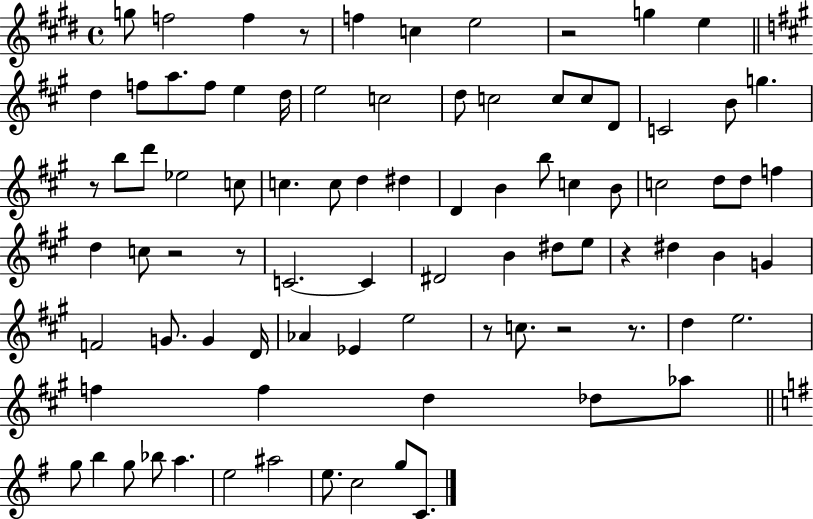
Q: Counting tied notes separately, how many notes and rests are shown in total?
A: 87